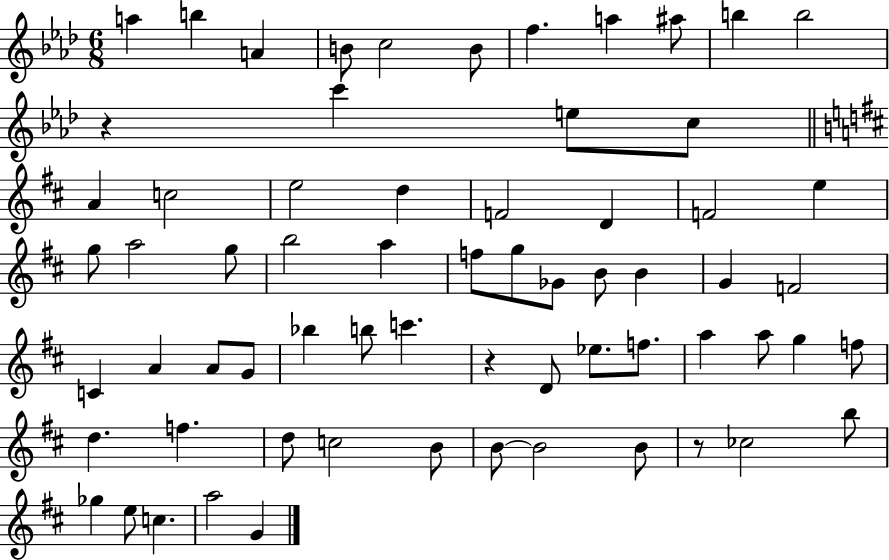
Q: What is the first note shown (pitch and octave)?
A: A5